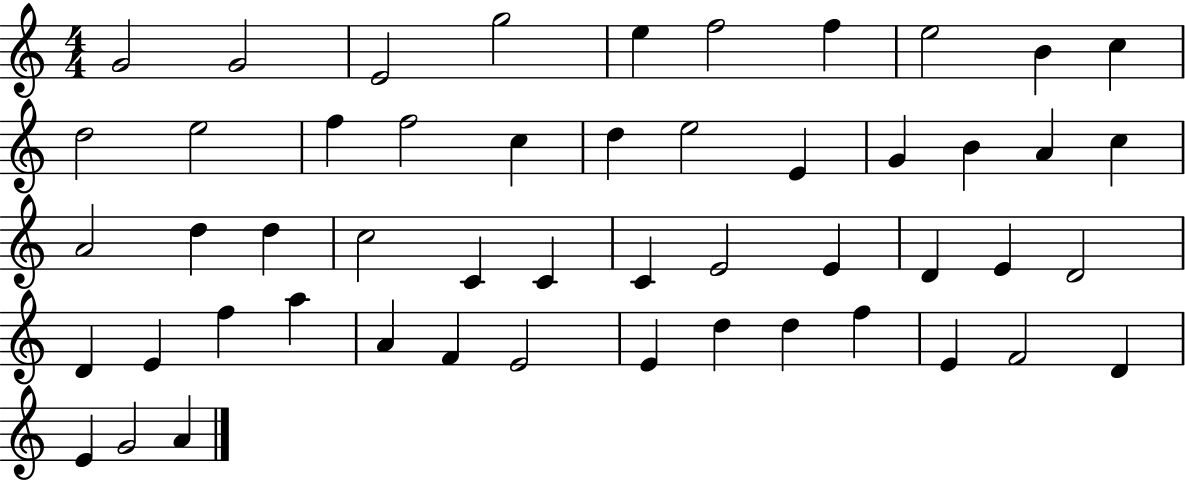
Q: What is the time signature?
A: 4/4